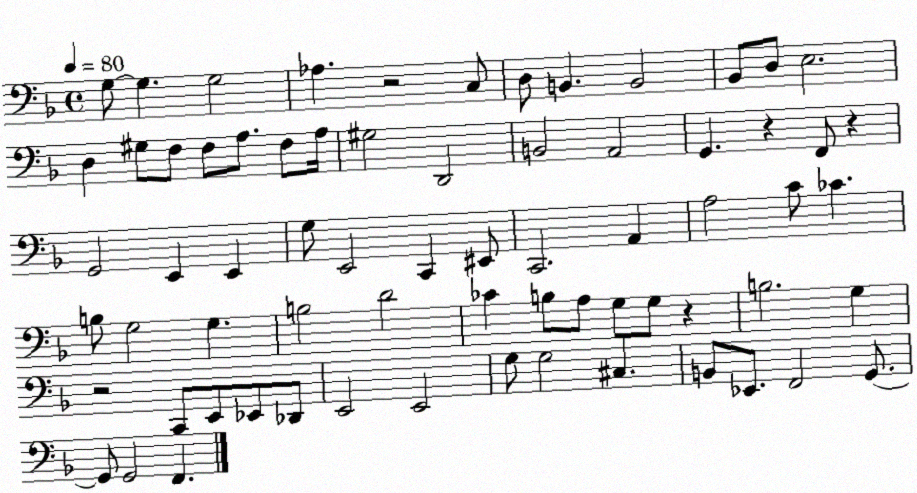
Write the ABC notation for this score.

X:1
T:
M:C
L:1/8
Q:1/4=80
K:F clef=bass
G,- G,3 G,4 | _A,3 z4 C, | D, =B,,3 =B,,4 | B,, D, E,6 |
D,2 ^G, F, F, A,3/2 F, A,/2 | ^G,4 D,,4 | =B,,4 A,,4 | G,,3 z2 F,, z2 |
G,,4 E,,2 E,,2 | G, E,,4 C,,2 ^E,, | C,,6 A,,2 | A,4 C _C3 |
=B, G,4 G,3 | =B,4 D4 | _C2 =B, A, G, G, z2 | =B,6 G,2 |
z4 C,, E,, _E,, _D,, | E,,4 E,,4 | G, G,4 ^C,3 | =B,, _E,,3/2 F,,4 G,,3/2- |
G,, G,,4 F,,3 |]